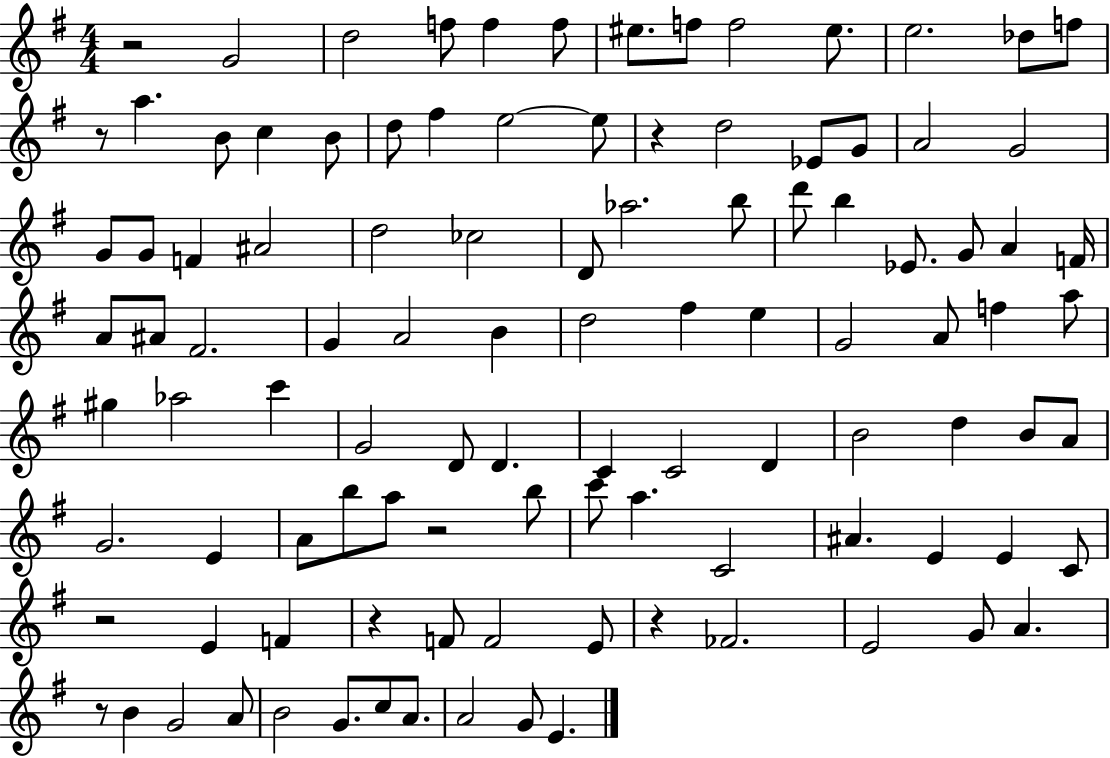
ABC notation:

X:1
T:
M:4/4
L:1/8
K:G
z4 G4 | d4 =f =f2 =f | ^e3/2 =f =f4 ^e3/2 | e6 _d =f |
z a3 B c2 B | d f2 e4- e | z2 d4 _E G | A4 G4 |
G G =F2 ^A4 | d4 _c4 | D _a6 b | d' b2 _E3/2 G A2 =F/2 |
A ^A F6 | G2 A4 B2 | d4 f2 e2 | G4 A =f2 a |
^g2 _a4 c'2 | G4 D D3 | C2 C4 D2 | B4 d2 B A |
G6 E2 | A b a z4 b | c' a3 C4 | ^A3 E2 E2 C |
z4 E2 =F2 | z2 =F =F4 E | z2 _F6 | E4 G A3 |
z B2 G4 A | B4 G3/2 c A3/2 | A4 G E3 |]